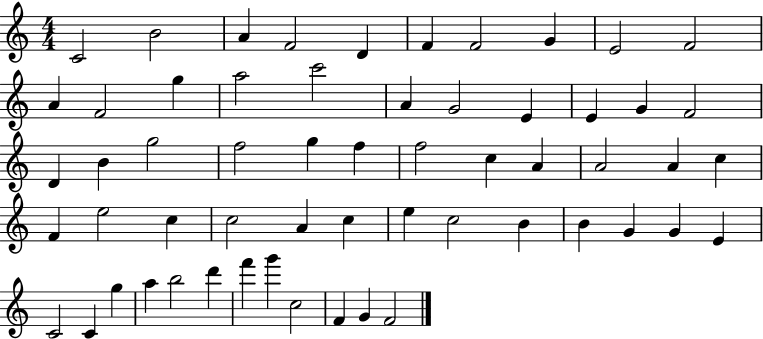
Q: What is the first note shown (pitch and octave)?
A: C4